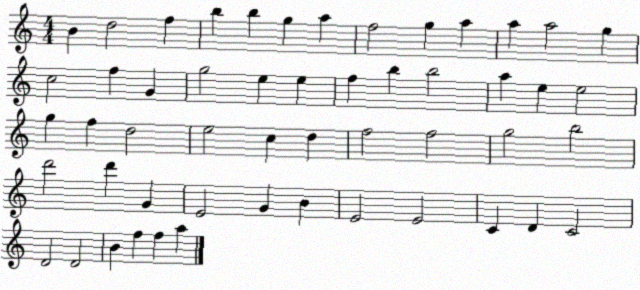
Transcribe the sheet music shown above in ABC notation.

X:1
T:
M:4/4
L:1/8
K:C
B2 d4 f2 | b2 b2 g2 a2 | f4 g2 a2 | a2 a4 g2 |
c4 f2 G2 | g4 e2 e2 | f2 b2 b4 | a2 e2 e4 |
g2 f2 d4 | e4 c2 d2 | f4 f4 | g4 b4 |
d'4 d'2 G2 | E4 G2 B2 | E4 E4 | C2 D2 C4 |
D4 D4 | B2 f2 f2 a2 |]